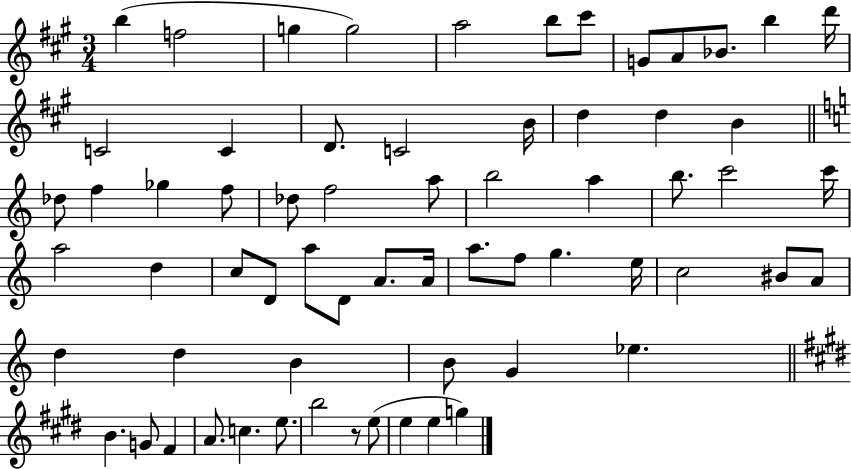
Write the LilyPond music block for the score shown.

{
  \clef treble
  \numericTimeSignature
  \time 3/4
  \key a \major
  b''4( f''2 | g''4 g''2) | a''2 b''8 cis'''8 | g'8 a'8 bes'8. b''4 d'''16 | \break c'2 c'4 | d'8. c'2 b'16 | d''4 d''4 b'4 | \bar "||" \break \key a \minor des''8 f''4 ges''4 f''8 | des''8 f''2 a''8 | b''2 a''4 | b''8. c'''2 c'''16 | \break a''2 d''4 | c''8 d'8 a''8 d'8 a'8. a'16 | a''8. f''8 g''4. e''16 | c''2 bis'8 a'8 | \break d''4 d''4 b'4 | b'8 g'4 ees''4. | \bar "||" \break \key e \major b'4. g'8 fis'4 | a'8. c''4. e''8. | b''2 r8 e''8( | e''4 e''4 g''4) | \break \bar "|."
}